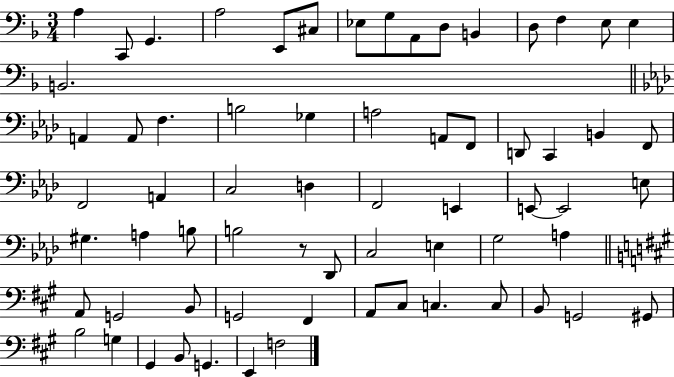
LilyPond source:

{
  \clef bass
  \numericTimeSignature
  \time 3/4
  \key f \major
  a4 c,8 g,4. | a2 e,8 cis8 | ees8 g8 a,8 d8 b,4 | d8 f4 e8 e4 | \break b,2. | \bar "||" \break \key f \minor a,4 a,8 f4. | b2 ges4 | a2 a,8 f,8 | d,8 c,4 b,4 f,8 | \break f,2 a,4 | c2 d4 | f,2 e,4 | e,8~ e,2 e8 | \break gis4. a4 b8 | b2 r8 des,8 | c2 e4 | g2 a4 | \break \bar "||" \break \key a \major a,8 g,2 b,8 | g,2 fis,4 | a,8 cis8 c4. c8 | b,8 g,2 gis,8 | \break b2 g4 | gis,4 b,8 g,4. | e,4 f2 | \bar "|."
}